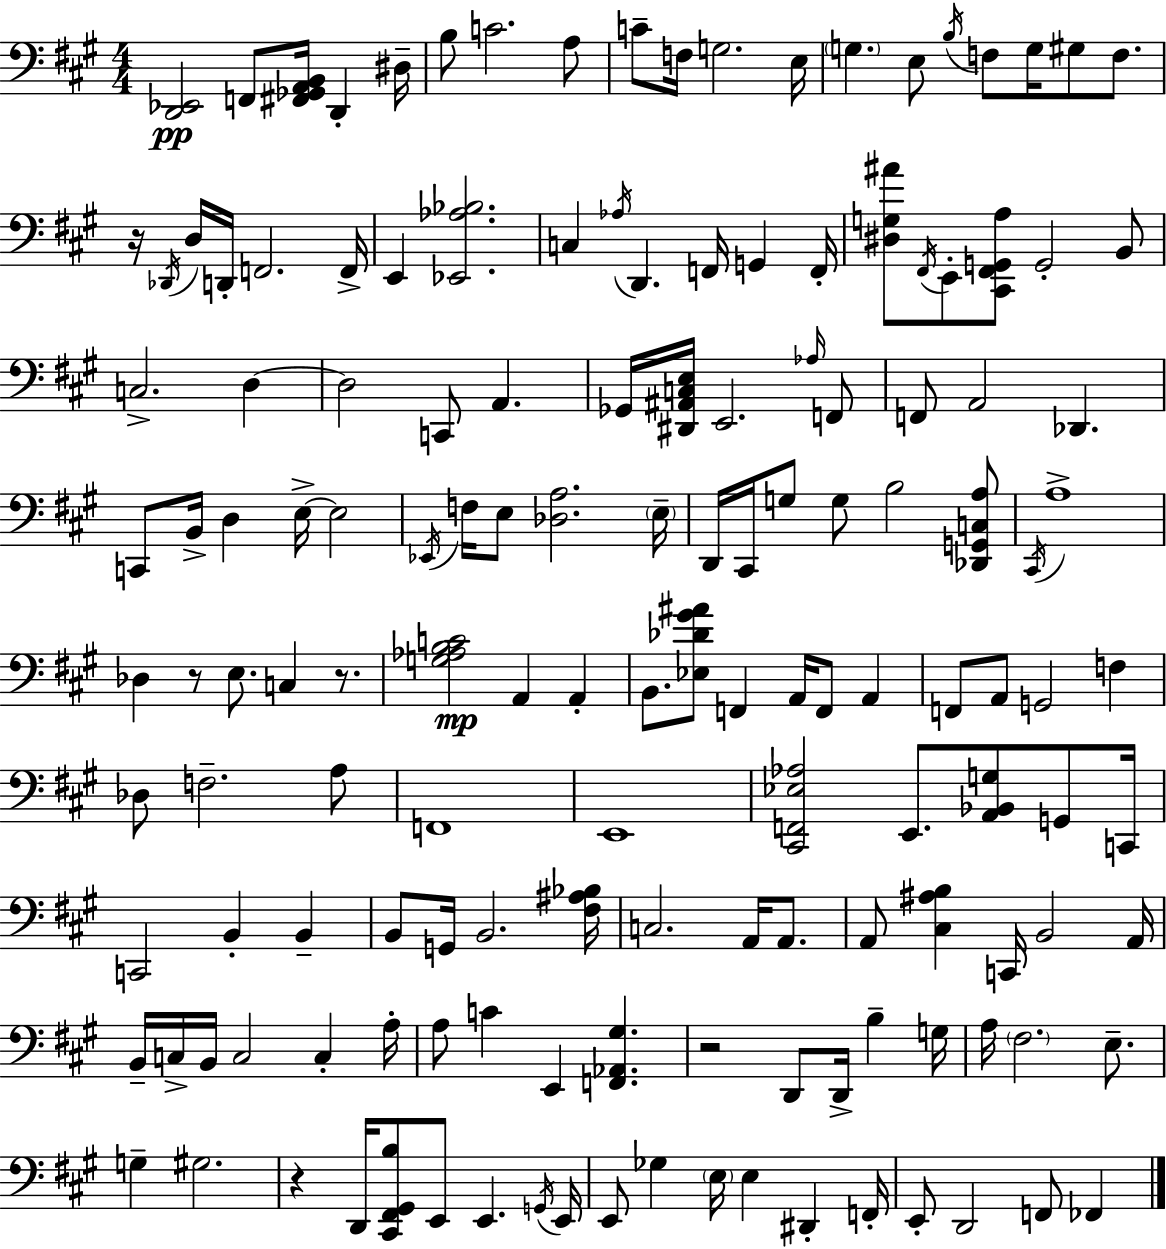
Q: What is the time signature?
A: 4/4